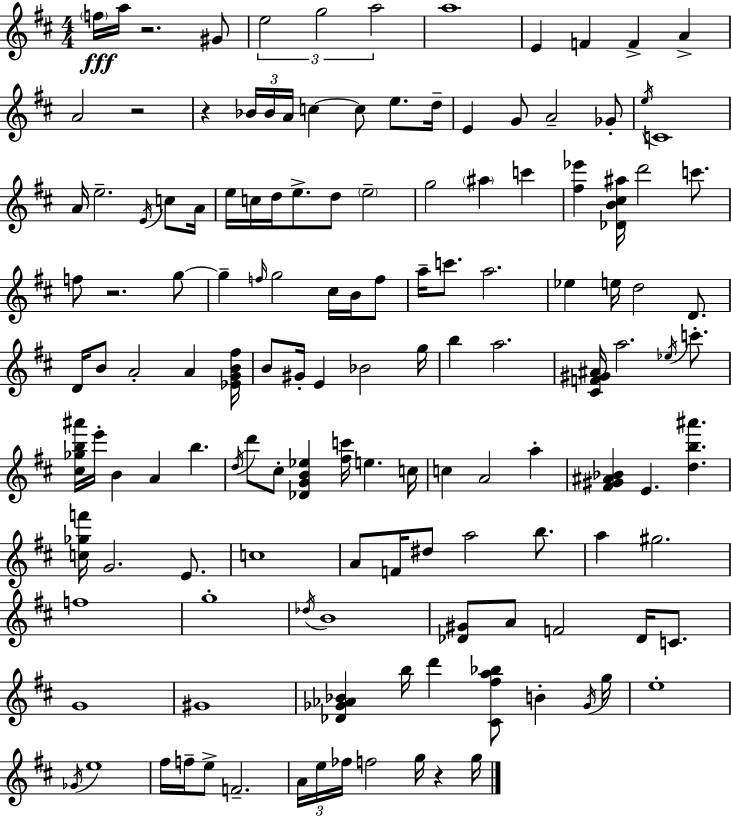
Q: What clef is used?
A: treble